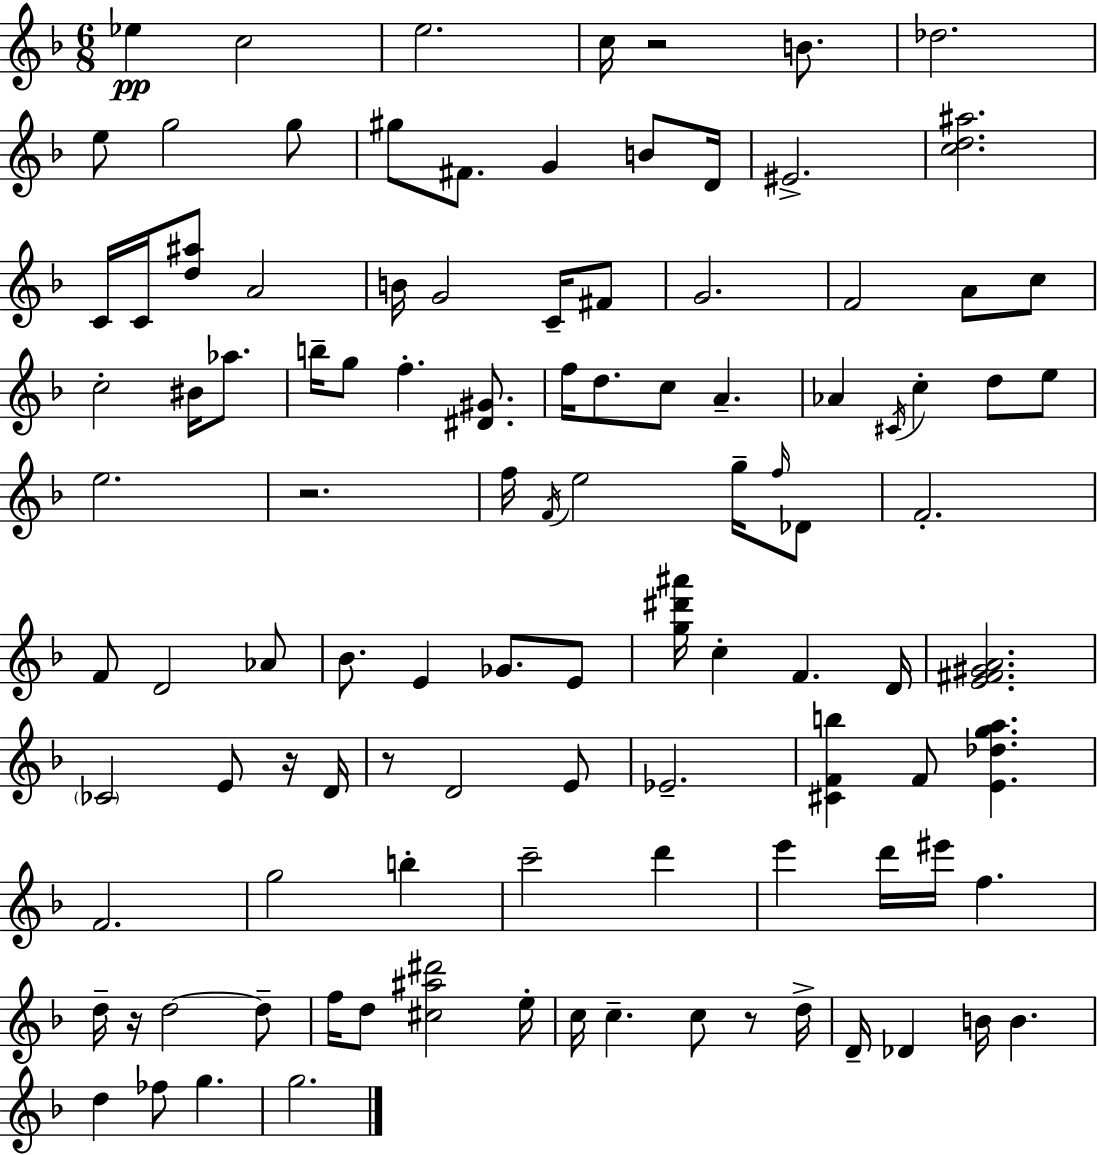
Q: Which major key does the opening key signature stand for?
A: F major